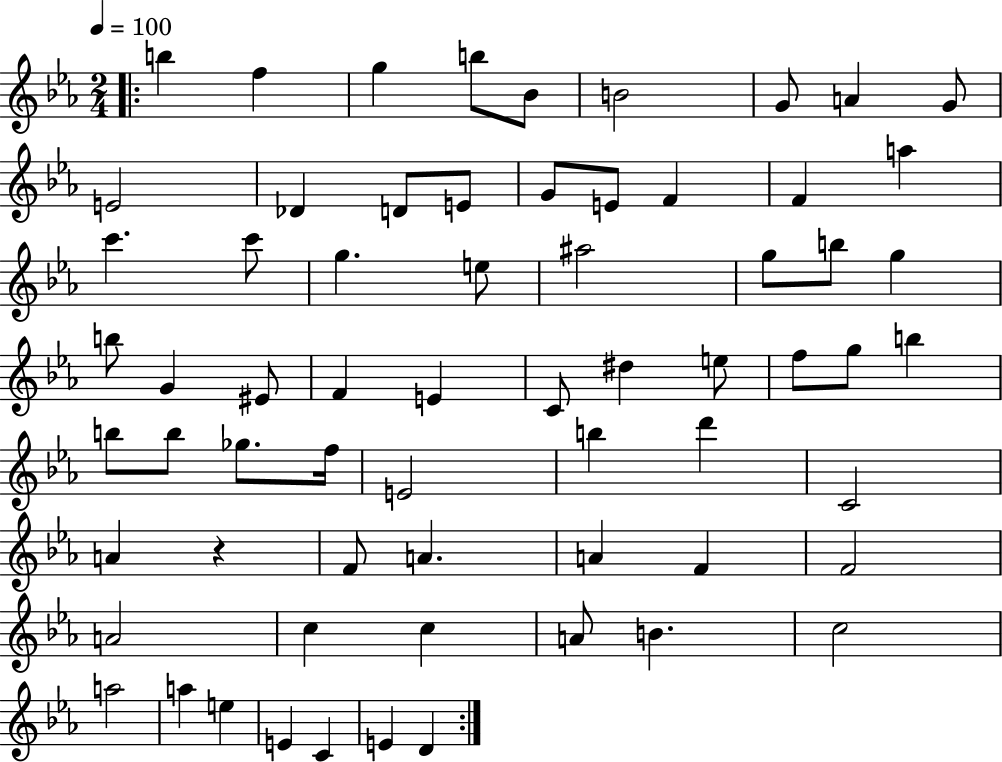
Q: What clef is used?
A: treble